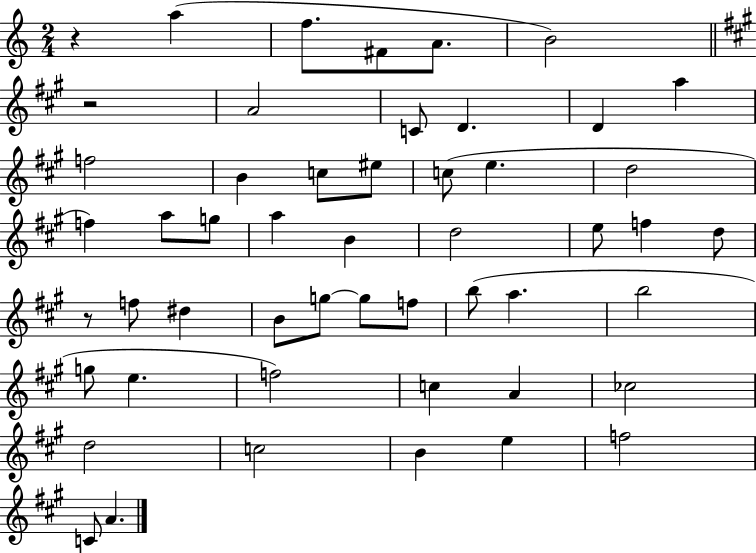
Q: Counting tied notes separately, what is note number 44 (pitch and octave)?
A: B4